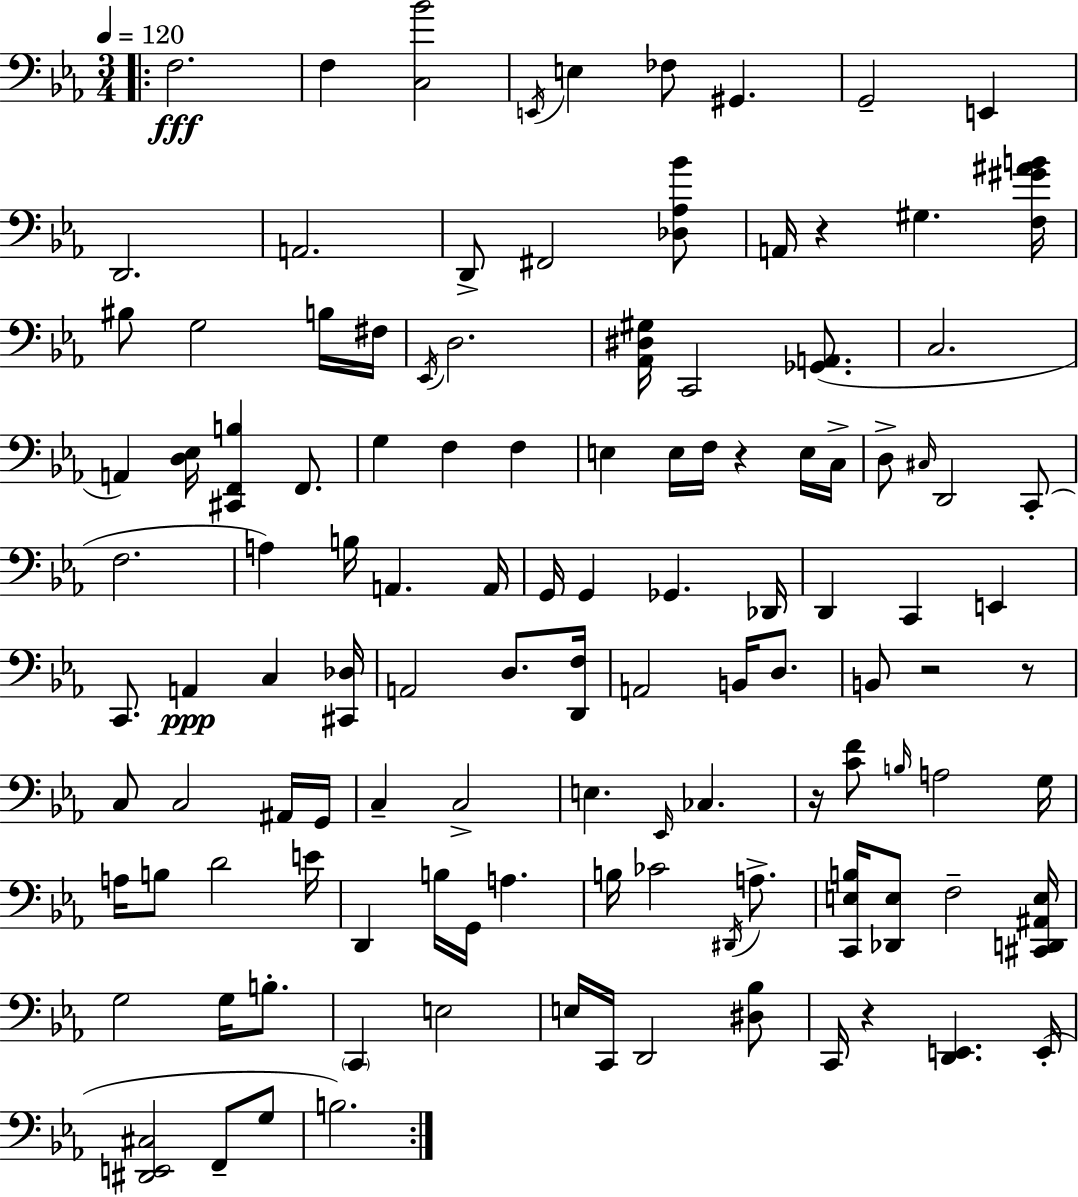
F3/h. F3/q [C3,Bb4]/h {E2/s} E3/q Fb3/e G#2/q. G2/h E2/q D2/h. A2/h. D2/e F#2/h [Db3,Ab3,Bb4]/e A2/s R/q G#3/q. [F3,G#4,A#4,B4]/s B#3/e G3/h B3/s F#3/s {Eb2/s} D3/h. [Ab2,D#3,G#3]/s C2/h [Gb2,A2]/e. C3/h. A2/q [D3,Eb3]/s [C#2,F2,B3]/q F2/e. G3/q F3/q F3/q E3/q E3/s F3/s R/q E3/s C3/s D3/e {C#3/s} D2/h C2/e F3/h. A3/q B3/s A2/q. A2/s G2/s G2/q Gb2/q. Db2/s D2/q C2/q E2/q C2/e. A2/q C3/q [C#2,Db3]/s A2/h D3/e. [D2,F3]/s A2/h B2/s D3/e. B2/e R/h R/e C3/e C3/h A#2/s G2/s C3/q C3/h E3/q. {Eb2/s} Cb3/q. R/s [C4,F4]/e {B3/s} A3/h G3/s A3/s B3/e D4/h E4/s D2/q B3/s G2/s A3/q. B3/s Cb4/h {D#2/s} A3/e. [C2,E3,B3]/s [Db2,E3]/e F3/h [C#2,D2,A#2,E3]/s G3/h G3/s B3/e. C2/q E3/h E3/s C2/s D2/h [D#3,Bb3]/e C2/s R/q [D2,E2]/q. E2/s [D#2,E2,C#3]/h F2/e G3/e B3/h.